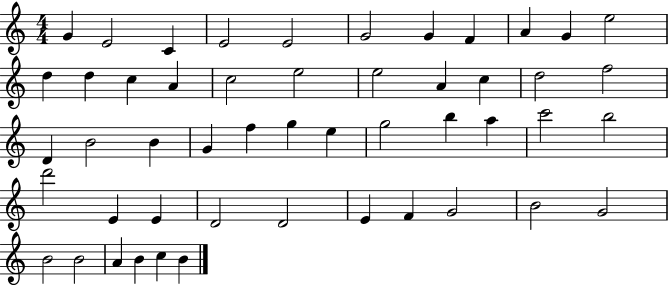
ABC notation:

X:1
T:
M:4/4
L:1/8
K:C
G2 E4 C2 | E4 E4 | G4 G2 F2 | A2 G2 e4 |
d2 d2 c2 A2 | c4 e4 | e4 A2 c2 | d4 f4 |
D2 B4 B2 | G2 f2 g2 e2 | g4 b2 a2 | c'4 b4 |
d'4 E2 E2 | D4 D4 | E2 F2 G4 | B4 G4 |
B4 B4 | A2 B2 c2 B2 |]